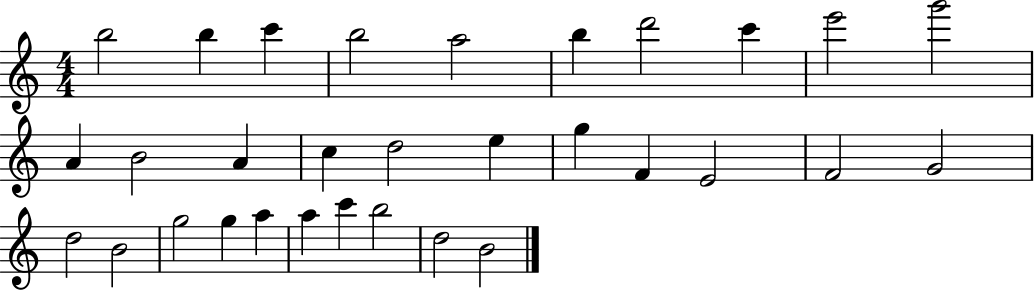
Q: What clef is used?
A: treble